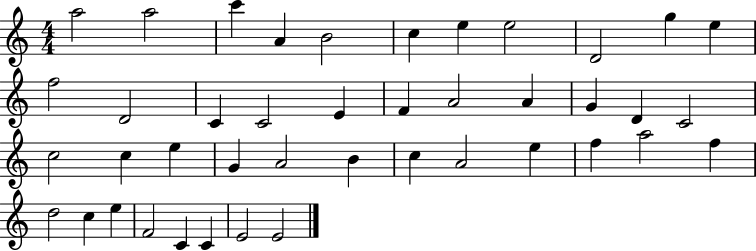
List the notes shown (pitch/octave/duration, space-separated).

A5/h A5/h C6/q A4/q B4/h C5/q E5/q E5/h D4/h G5/q E5/q F5/h D4/h C4/q C4/h E4/q F4/q A4/h A4/q G4/q D4/q C4/h C5/h C5/q E5/q G4/q A4/h B4/q C5/q A4/h E5/q F5/q A5/h F5/q D5/h C5/q E5/q F4/h C4/q C4/q E4/h E4/h